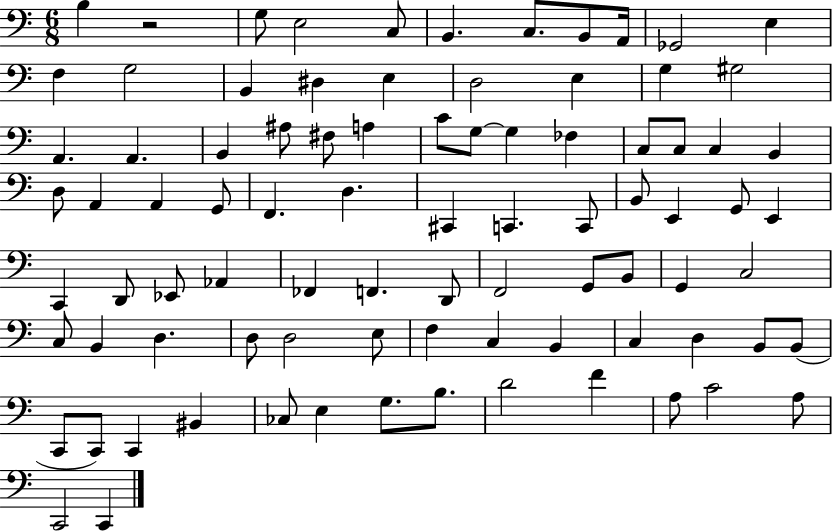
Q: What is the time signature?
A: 6/8